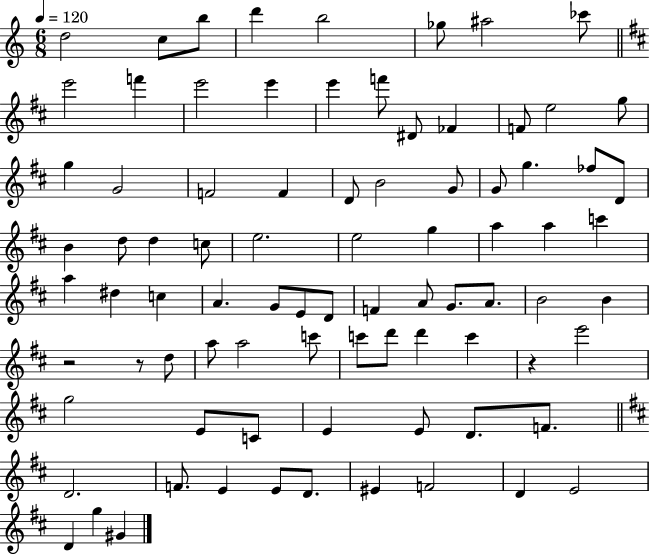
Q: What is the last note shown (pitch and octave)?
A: G#4